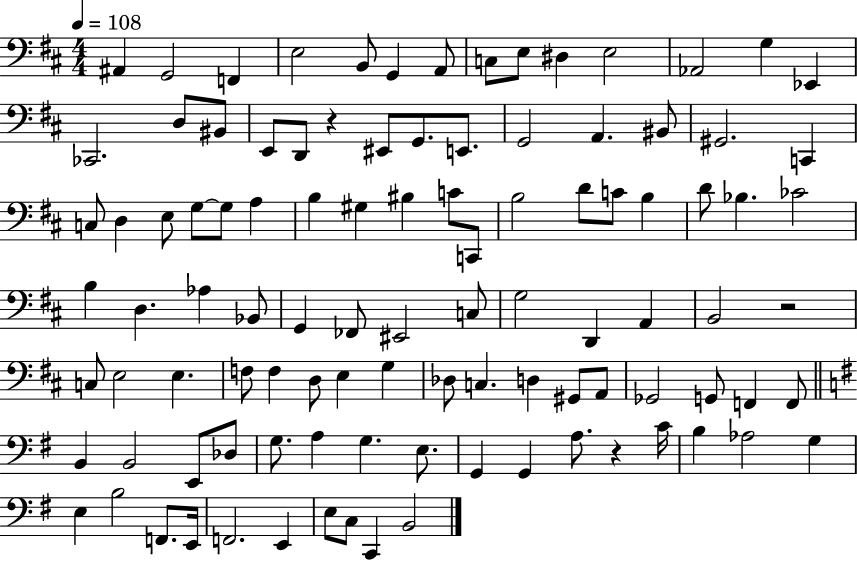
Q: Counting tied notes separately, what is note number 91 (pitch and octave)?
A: B3